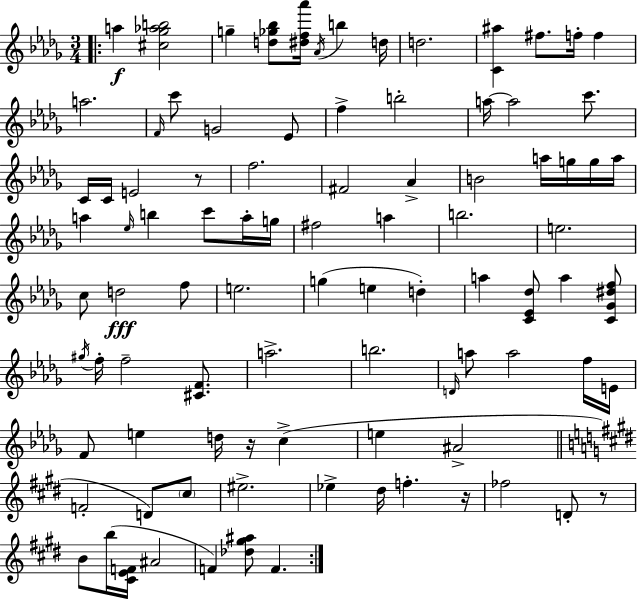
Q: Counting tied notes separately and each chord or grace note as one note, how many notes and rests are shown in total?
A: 92